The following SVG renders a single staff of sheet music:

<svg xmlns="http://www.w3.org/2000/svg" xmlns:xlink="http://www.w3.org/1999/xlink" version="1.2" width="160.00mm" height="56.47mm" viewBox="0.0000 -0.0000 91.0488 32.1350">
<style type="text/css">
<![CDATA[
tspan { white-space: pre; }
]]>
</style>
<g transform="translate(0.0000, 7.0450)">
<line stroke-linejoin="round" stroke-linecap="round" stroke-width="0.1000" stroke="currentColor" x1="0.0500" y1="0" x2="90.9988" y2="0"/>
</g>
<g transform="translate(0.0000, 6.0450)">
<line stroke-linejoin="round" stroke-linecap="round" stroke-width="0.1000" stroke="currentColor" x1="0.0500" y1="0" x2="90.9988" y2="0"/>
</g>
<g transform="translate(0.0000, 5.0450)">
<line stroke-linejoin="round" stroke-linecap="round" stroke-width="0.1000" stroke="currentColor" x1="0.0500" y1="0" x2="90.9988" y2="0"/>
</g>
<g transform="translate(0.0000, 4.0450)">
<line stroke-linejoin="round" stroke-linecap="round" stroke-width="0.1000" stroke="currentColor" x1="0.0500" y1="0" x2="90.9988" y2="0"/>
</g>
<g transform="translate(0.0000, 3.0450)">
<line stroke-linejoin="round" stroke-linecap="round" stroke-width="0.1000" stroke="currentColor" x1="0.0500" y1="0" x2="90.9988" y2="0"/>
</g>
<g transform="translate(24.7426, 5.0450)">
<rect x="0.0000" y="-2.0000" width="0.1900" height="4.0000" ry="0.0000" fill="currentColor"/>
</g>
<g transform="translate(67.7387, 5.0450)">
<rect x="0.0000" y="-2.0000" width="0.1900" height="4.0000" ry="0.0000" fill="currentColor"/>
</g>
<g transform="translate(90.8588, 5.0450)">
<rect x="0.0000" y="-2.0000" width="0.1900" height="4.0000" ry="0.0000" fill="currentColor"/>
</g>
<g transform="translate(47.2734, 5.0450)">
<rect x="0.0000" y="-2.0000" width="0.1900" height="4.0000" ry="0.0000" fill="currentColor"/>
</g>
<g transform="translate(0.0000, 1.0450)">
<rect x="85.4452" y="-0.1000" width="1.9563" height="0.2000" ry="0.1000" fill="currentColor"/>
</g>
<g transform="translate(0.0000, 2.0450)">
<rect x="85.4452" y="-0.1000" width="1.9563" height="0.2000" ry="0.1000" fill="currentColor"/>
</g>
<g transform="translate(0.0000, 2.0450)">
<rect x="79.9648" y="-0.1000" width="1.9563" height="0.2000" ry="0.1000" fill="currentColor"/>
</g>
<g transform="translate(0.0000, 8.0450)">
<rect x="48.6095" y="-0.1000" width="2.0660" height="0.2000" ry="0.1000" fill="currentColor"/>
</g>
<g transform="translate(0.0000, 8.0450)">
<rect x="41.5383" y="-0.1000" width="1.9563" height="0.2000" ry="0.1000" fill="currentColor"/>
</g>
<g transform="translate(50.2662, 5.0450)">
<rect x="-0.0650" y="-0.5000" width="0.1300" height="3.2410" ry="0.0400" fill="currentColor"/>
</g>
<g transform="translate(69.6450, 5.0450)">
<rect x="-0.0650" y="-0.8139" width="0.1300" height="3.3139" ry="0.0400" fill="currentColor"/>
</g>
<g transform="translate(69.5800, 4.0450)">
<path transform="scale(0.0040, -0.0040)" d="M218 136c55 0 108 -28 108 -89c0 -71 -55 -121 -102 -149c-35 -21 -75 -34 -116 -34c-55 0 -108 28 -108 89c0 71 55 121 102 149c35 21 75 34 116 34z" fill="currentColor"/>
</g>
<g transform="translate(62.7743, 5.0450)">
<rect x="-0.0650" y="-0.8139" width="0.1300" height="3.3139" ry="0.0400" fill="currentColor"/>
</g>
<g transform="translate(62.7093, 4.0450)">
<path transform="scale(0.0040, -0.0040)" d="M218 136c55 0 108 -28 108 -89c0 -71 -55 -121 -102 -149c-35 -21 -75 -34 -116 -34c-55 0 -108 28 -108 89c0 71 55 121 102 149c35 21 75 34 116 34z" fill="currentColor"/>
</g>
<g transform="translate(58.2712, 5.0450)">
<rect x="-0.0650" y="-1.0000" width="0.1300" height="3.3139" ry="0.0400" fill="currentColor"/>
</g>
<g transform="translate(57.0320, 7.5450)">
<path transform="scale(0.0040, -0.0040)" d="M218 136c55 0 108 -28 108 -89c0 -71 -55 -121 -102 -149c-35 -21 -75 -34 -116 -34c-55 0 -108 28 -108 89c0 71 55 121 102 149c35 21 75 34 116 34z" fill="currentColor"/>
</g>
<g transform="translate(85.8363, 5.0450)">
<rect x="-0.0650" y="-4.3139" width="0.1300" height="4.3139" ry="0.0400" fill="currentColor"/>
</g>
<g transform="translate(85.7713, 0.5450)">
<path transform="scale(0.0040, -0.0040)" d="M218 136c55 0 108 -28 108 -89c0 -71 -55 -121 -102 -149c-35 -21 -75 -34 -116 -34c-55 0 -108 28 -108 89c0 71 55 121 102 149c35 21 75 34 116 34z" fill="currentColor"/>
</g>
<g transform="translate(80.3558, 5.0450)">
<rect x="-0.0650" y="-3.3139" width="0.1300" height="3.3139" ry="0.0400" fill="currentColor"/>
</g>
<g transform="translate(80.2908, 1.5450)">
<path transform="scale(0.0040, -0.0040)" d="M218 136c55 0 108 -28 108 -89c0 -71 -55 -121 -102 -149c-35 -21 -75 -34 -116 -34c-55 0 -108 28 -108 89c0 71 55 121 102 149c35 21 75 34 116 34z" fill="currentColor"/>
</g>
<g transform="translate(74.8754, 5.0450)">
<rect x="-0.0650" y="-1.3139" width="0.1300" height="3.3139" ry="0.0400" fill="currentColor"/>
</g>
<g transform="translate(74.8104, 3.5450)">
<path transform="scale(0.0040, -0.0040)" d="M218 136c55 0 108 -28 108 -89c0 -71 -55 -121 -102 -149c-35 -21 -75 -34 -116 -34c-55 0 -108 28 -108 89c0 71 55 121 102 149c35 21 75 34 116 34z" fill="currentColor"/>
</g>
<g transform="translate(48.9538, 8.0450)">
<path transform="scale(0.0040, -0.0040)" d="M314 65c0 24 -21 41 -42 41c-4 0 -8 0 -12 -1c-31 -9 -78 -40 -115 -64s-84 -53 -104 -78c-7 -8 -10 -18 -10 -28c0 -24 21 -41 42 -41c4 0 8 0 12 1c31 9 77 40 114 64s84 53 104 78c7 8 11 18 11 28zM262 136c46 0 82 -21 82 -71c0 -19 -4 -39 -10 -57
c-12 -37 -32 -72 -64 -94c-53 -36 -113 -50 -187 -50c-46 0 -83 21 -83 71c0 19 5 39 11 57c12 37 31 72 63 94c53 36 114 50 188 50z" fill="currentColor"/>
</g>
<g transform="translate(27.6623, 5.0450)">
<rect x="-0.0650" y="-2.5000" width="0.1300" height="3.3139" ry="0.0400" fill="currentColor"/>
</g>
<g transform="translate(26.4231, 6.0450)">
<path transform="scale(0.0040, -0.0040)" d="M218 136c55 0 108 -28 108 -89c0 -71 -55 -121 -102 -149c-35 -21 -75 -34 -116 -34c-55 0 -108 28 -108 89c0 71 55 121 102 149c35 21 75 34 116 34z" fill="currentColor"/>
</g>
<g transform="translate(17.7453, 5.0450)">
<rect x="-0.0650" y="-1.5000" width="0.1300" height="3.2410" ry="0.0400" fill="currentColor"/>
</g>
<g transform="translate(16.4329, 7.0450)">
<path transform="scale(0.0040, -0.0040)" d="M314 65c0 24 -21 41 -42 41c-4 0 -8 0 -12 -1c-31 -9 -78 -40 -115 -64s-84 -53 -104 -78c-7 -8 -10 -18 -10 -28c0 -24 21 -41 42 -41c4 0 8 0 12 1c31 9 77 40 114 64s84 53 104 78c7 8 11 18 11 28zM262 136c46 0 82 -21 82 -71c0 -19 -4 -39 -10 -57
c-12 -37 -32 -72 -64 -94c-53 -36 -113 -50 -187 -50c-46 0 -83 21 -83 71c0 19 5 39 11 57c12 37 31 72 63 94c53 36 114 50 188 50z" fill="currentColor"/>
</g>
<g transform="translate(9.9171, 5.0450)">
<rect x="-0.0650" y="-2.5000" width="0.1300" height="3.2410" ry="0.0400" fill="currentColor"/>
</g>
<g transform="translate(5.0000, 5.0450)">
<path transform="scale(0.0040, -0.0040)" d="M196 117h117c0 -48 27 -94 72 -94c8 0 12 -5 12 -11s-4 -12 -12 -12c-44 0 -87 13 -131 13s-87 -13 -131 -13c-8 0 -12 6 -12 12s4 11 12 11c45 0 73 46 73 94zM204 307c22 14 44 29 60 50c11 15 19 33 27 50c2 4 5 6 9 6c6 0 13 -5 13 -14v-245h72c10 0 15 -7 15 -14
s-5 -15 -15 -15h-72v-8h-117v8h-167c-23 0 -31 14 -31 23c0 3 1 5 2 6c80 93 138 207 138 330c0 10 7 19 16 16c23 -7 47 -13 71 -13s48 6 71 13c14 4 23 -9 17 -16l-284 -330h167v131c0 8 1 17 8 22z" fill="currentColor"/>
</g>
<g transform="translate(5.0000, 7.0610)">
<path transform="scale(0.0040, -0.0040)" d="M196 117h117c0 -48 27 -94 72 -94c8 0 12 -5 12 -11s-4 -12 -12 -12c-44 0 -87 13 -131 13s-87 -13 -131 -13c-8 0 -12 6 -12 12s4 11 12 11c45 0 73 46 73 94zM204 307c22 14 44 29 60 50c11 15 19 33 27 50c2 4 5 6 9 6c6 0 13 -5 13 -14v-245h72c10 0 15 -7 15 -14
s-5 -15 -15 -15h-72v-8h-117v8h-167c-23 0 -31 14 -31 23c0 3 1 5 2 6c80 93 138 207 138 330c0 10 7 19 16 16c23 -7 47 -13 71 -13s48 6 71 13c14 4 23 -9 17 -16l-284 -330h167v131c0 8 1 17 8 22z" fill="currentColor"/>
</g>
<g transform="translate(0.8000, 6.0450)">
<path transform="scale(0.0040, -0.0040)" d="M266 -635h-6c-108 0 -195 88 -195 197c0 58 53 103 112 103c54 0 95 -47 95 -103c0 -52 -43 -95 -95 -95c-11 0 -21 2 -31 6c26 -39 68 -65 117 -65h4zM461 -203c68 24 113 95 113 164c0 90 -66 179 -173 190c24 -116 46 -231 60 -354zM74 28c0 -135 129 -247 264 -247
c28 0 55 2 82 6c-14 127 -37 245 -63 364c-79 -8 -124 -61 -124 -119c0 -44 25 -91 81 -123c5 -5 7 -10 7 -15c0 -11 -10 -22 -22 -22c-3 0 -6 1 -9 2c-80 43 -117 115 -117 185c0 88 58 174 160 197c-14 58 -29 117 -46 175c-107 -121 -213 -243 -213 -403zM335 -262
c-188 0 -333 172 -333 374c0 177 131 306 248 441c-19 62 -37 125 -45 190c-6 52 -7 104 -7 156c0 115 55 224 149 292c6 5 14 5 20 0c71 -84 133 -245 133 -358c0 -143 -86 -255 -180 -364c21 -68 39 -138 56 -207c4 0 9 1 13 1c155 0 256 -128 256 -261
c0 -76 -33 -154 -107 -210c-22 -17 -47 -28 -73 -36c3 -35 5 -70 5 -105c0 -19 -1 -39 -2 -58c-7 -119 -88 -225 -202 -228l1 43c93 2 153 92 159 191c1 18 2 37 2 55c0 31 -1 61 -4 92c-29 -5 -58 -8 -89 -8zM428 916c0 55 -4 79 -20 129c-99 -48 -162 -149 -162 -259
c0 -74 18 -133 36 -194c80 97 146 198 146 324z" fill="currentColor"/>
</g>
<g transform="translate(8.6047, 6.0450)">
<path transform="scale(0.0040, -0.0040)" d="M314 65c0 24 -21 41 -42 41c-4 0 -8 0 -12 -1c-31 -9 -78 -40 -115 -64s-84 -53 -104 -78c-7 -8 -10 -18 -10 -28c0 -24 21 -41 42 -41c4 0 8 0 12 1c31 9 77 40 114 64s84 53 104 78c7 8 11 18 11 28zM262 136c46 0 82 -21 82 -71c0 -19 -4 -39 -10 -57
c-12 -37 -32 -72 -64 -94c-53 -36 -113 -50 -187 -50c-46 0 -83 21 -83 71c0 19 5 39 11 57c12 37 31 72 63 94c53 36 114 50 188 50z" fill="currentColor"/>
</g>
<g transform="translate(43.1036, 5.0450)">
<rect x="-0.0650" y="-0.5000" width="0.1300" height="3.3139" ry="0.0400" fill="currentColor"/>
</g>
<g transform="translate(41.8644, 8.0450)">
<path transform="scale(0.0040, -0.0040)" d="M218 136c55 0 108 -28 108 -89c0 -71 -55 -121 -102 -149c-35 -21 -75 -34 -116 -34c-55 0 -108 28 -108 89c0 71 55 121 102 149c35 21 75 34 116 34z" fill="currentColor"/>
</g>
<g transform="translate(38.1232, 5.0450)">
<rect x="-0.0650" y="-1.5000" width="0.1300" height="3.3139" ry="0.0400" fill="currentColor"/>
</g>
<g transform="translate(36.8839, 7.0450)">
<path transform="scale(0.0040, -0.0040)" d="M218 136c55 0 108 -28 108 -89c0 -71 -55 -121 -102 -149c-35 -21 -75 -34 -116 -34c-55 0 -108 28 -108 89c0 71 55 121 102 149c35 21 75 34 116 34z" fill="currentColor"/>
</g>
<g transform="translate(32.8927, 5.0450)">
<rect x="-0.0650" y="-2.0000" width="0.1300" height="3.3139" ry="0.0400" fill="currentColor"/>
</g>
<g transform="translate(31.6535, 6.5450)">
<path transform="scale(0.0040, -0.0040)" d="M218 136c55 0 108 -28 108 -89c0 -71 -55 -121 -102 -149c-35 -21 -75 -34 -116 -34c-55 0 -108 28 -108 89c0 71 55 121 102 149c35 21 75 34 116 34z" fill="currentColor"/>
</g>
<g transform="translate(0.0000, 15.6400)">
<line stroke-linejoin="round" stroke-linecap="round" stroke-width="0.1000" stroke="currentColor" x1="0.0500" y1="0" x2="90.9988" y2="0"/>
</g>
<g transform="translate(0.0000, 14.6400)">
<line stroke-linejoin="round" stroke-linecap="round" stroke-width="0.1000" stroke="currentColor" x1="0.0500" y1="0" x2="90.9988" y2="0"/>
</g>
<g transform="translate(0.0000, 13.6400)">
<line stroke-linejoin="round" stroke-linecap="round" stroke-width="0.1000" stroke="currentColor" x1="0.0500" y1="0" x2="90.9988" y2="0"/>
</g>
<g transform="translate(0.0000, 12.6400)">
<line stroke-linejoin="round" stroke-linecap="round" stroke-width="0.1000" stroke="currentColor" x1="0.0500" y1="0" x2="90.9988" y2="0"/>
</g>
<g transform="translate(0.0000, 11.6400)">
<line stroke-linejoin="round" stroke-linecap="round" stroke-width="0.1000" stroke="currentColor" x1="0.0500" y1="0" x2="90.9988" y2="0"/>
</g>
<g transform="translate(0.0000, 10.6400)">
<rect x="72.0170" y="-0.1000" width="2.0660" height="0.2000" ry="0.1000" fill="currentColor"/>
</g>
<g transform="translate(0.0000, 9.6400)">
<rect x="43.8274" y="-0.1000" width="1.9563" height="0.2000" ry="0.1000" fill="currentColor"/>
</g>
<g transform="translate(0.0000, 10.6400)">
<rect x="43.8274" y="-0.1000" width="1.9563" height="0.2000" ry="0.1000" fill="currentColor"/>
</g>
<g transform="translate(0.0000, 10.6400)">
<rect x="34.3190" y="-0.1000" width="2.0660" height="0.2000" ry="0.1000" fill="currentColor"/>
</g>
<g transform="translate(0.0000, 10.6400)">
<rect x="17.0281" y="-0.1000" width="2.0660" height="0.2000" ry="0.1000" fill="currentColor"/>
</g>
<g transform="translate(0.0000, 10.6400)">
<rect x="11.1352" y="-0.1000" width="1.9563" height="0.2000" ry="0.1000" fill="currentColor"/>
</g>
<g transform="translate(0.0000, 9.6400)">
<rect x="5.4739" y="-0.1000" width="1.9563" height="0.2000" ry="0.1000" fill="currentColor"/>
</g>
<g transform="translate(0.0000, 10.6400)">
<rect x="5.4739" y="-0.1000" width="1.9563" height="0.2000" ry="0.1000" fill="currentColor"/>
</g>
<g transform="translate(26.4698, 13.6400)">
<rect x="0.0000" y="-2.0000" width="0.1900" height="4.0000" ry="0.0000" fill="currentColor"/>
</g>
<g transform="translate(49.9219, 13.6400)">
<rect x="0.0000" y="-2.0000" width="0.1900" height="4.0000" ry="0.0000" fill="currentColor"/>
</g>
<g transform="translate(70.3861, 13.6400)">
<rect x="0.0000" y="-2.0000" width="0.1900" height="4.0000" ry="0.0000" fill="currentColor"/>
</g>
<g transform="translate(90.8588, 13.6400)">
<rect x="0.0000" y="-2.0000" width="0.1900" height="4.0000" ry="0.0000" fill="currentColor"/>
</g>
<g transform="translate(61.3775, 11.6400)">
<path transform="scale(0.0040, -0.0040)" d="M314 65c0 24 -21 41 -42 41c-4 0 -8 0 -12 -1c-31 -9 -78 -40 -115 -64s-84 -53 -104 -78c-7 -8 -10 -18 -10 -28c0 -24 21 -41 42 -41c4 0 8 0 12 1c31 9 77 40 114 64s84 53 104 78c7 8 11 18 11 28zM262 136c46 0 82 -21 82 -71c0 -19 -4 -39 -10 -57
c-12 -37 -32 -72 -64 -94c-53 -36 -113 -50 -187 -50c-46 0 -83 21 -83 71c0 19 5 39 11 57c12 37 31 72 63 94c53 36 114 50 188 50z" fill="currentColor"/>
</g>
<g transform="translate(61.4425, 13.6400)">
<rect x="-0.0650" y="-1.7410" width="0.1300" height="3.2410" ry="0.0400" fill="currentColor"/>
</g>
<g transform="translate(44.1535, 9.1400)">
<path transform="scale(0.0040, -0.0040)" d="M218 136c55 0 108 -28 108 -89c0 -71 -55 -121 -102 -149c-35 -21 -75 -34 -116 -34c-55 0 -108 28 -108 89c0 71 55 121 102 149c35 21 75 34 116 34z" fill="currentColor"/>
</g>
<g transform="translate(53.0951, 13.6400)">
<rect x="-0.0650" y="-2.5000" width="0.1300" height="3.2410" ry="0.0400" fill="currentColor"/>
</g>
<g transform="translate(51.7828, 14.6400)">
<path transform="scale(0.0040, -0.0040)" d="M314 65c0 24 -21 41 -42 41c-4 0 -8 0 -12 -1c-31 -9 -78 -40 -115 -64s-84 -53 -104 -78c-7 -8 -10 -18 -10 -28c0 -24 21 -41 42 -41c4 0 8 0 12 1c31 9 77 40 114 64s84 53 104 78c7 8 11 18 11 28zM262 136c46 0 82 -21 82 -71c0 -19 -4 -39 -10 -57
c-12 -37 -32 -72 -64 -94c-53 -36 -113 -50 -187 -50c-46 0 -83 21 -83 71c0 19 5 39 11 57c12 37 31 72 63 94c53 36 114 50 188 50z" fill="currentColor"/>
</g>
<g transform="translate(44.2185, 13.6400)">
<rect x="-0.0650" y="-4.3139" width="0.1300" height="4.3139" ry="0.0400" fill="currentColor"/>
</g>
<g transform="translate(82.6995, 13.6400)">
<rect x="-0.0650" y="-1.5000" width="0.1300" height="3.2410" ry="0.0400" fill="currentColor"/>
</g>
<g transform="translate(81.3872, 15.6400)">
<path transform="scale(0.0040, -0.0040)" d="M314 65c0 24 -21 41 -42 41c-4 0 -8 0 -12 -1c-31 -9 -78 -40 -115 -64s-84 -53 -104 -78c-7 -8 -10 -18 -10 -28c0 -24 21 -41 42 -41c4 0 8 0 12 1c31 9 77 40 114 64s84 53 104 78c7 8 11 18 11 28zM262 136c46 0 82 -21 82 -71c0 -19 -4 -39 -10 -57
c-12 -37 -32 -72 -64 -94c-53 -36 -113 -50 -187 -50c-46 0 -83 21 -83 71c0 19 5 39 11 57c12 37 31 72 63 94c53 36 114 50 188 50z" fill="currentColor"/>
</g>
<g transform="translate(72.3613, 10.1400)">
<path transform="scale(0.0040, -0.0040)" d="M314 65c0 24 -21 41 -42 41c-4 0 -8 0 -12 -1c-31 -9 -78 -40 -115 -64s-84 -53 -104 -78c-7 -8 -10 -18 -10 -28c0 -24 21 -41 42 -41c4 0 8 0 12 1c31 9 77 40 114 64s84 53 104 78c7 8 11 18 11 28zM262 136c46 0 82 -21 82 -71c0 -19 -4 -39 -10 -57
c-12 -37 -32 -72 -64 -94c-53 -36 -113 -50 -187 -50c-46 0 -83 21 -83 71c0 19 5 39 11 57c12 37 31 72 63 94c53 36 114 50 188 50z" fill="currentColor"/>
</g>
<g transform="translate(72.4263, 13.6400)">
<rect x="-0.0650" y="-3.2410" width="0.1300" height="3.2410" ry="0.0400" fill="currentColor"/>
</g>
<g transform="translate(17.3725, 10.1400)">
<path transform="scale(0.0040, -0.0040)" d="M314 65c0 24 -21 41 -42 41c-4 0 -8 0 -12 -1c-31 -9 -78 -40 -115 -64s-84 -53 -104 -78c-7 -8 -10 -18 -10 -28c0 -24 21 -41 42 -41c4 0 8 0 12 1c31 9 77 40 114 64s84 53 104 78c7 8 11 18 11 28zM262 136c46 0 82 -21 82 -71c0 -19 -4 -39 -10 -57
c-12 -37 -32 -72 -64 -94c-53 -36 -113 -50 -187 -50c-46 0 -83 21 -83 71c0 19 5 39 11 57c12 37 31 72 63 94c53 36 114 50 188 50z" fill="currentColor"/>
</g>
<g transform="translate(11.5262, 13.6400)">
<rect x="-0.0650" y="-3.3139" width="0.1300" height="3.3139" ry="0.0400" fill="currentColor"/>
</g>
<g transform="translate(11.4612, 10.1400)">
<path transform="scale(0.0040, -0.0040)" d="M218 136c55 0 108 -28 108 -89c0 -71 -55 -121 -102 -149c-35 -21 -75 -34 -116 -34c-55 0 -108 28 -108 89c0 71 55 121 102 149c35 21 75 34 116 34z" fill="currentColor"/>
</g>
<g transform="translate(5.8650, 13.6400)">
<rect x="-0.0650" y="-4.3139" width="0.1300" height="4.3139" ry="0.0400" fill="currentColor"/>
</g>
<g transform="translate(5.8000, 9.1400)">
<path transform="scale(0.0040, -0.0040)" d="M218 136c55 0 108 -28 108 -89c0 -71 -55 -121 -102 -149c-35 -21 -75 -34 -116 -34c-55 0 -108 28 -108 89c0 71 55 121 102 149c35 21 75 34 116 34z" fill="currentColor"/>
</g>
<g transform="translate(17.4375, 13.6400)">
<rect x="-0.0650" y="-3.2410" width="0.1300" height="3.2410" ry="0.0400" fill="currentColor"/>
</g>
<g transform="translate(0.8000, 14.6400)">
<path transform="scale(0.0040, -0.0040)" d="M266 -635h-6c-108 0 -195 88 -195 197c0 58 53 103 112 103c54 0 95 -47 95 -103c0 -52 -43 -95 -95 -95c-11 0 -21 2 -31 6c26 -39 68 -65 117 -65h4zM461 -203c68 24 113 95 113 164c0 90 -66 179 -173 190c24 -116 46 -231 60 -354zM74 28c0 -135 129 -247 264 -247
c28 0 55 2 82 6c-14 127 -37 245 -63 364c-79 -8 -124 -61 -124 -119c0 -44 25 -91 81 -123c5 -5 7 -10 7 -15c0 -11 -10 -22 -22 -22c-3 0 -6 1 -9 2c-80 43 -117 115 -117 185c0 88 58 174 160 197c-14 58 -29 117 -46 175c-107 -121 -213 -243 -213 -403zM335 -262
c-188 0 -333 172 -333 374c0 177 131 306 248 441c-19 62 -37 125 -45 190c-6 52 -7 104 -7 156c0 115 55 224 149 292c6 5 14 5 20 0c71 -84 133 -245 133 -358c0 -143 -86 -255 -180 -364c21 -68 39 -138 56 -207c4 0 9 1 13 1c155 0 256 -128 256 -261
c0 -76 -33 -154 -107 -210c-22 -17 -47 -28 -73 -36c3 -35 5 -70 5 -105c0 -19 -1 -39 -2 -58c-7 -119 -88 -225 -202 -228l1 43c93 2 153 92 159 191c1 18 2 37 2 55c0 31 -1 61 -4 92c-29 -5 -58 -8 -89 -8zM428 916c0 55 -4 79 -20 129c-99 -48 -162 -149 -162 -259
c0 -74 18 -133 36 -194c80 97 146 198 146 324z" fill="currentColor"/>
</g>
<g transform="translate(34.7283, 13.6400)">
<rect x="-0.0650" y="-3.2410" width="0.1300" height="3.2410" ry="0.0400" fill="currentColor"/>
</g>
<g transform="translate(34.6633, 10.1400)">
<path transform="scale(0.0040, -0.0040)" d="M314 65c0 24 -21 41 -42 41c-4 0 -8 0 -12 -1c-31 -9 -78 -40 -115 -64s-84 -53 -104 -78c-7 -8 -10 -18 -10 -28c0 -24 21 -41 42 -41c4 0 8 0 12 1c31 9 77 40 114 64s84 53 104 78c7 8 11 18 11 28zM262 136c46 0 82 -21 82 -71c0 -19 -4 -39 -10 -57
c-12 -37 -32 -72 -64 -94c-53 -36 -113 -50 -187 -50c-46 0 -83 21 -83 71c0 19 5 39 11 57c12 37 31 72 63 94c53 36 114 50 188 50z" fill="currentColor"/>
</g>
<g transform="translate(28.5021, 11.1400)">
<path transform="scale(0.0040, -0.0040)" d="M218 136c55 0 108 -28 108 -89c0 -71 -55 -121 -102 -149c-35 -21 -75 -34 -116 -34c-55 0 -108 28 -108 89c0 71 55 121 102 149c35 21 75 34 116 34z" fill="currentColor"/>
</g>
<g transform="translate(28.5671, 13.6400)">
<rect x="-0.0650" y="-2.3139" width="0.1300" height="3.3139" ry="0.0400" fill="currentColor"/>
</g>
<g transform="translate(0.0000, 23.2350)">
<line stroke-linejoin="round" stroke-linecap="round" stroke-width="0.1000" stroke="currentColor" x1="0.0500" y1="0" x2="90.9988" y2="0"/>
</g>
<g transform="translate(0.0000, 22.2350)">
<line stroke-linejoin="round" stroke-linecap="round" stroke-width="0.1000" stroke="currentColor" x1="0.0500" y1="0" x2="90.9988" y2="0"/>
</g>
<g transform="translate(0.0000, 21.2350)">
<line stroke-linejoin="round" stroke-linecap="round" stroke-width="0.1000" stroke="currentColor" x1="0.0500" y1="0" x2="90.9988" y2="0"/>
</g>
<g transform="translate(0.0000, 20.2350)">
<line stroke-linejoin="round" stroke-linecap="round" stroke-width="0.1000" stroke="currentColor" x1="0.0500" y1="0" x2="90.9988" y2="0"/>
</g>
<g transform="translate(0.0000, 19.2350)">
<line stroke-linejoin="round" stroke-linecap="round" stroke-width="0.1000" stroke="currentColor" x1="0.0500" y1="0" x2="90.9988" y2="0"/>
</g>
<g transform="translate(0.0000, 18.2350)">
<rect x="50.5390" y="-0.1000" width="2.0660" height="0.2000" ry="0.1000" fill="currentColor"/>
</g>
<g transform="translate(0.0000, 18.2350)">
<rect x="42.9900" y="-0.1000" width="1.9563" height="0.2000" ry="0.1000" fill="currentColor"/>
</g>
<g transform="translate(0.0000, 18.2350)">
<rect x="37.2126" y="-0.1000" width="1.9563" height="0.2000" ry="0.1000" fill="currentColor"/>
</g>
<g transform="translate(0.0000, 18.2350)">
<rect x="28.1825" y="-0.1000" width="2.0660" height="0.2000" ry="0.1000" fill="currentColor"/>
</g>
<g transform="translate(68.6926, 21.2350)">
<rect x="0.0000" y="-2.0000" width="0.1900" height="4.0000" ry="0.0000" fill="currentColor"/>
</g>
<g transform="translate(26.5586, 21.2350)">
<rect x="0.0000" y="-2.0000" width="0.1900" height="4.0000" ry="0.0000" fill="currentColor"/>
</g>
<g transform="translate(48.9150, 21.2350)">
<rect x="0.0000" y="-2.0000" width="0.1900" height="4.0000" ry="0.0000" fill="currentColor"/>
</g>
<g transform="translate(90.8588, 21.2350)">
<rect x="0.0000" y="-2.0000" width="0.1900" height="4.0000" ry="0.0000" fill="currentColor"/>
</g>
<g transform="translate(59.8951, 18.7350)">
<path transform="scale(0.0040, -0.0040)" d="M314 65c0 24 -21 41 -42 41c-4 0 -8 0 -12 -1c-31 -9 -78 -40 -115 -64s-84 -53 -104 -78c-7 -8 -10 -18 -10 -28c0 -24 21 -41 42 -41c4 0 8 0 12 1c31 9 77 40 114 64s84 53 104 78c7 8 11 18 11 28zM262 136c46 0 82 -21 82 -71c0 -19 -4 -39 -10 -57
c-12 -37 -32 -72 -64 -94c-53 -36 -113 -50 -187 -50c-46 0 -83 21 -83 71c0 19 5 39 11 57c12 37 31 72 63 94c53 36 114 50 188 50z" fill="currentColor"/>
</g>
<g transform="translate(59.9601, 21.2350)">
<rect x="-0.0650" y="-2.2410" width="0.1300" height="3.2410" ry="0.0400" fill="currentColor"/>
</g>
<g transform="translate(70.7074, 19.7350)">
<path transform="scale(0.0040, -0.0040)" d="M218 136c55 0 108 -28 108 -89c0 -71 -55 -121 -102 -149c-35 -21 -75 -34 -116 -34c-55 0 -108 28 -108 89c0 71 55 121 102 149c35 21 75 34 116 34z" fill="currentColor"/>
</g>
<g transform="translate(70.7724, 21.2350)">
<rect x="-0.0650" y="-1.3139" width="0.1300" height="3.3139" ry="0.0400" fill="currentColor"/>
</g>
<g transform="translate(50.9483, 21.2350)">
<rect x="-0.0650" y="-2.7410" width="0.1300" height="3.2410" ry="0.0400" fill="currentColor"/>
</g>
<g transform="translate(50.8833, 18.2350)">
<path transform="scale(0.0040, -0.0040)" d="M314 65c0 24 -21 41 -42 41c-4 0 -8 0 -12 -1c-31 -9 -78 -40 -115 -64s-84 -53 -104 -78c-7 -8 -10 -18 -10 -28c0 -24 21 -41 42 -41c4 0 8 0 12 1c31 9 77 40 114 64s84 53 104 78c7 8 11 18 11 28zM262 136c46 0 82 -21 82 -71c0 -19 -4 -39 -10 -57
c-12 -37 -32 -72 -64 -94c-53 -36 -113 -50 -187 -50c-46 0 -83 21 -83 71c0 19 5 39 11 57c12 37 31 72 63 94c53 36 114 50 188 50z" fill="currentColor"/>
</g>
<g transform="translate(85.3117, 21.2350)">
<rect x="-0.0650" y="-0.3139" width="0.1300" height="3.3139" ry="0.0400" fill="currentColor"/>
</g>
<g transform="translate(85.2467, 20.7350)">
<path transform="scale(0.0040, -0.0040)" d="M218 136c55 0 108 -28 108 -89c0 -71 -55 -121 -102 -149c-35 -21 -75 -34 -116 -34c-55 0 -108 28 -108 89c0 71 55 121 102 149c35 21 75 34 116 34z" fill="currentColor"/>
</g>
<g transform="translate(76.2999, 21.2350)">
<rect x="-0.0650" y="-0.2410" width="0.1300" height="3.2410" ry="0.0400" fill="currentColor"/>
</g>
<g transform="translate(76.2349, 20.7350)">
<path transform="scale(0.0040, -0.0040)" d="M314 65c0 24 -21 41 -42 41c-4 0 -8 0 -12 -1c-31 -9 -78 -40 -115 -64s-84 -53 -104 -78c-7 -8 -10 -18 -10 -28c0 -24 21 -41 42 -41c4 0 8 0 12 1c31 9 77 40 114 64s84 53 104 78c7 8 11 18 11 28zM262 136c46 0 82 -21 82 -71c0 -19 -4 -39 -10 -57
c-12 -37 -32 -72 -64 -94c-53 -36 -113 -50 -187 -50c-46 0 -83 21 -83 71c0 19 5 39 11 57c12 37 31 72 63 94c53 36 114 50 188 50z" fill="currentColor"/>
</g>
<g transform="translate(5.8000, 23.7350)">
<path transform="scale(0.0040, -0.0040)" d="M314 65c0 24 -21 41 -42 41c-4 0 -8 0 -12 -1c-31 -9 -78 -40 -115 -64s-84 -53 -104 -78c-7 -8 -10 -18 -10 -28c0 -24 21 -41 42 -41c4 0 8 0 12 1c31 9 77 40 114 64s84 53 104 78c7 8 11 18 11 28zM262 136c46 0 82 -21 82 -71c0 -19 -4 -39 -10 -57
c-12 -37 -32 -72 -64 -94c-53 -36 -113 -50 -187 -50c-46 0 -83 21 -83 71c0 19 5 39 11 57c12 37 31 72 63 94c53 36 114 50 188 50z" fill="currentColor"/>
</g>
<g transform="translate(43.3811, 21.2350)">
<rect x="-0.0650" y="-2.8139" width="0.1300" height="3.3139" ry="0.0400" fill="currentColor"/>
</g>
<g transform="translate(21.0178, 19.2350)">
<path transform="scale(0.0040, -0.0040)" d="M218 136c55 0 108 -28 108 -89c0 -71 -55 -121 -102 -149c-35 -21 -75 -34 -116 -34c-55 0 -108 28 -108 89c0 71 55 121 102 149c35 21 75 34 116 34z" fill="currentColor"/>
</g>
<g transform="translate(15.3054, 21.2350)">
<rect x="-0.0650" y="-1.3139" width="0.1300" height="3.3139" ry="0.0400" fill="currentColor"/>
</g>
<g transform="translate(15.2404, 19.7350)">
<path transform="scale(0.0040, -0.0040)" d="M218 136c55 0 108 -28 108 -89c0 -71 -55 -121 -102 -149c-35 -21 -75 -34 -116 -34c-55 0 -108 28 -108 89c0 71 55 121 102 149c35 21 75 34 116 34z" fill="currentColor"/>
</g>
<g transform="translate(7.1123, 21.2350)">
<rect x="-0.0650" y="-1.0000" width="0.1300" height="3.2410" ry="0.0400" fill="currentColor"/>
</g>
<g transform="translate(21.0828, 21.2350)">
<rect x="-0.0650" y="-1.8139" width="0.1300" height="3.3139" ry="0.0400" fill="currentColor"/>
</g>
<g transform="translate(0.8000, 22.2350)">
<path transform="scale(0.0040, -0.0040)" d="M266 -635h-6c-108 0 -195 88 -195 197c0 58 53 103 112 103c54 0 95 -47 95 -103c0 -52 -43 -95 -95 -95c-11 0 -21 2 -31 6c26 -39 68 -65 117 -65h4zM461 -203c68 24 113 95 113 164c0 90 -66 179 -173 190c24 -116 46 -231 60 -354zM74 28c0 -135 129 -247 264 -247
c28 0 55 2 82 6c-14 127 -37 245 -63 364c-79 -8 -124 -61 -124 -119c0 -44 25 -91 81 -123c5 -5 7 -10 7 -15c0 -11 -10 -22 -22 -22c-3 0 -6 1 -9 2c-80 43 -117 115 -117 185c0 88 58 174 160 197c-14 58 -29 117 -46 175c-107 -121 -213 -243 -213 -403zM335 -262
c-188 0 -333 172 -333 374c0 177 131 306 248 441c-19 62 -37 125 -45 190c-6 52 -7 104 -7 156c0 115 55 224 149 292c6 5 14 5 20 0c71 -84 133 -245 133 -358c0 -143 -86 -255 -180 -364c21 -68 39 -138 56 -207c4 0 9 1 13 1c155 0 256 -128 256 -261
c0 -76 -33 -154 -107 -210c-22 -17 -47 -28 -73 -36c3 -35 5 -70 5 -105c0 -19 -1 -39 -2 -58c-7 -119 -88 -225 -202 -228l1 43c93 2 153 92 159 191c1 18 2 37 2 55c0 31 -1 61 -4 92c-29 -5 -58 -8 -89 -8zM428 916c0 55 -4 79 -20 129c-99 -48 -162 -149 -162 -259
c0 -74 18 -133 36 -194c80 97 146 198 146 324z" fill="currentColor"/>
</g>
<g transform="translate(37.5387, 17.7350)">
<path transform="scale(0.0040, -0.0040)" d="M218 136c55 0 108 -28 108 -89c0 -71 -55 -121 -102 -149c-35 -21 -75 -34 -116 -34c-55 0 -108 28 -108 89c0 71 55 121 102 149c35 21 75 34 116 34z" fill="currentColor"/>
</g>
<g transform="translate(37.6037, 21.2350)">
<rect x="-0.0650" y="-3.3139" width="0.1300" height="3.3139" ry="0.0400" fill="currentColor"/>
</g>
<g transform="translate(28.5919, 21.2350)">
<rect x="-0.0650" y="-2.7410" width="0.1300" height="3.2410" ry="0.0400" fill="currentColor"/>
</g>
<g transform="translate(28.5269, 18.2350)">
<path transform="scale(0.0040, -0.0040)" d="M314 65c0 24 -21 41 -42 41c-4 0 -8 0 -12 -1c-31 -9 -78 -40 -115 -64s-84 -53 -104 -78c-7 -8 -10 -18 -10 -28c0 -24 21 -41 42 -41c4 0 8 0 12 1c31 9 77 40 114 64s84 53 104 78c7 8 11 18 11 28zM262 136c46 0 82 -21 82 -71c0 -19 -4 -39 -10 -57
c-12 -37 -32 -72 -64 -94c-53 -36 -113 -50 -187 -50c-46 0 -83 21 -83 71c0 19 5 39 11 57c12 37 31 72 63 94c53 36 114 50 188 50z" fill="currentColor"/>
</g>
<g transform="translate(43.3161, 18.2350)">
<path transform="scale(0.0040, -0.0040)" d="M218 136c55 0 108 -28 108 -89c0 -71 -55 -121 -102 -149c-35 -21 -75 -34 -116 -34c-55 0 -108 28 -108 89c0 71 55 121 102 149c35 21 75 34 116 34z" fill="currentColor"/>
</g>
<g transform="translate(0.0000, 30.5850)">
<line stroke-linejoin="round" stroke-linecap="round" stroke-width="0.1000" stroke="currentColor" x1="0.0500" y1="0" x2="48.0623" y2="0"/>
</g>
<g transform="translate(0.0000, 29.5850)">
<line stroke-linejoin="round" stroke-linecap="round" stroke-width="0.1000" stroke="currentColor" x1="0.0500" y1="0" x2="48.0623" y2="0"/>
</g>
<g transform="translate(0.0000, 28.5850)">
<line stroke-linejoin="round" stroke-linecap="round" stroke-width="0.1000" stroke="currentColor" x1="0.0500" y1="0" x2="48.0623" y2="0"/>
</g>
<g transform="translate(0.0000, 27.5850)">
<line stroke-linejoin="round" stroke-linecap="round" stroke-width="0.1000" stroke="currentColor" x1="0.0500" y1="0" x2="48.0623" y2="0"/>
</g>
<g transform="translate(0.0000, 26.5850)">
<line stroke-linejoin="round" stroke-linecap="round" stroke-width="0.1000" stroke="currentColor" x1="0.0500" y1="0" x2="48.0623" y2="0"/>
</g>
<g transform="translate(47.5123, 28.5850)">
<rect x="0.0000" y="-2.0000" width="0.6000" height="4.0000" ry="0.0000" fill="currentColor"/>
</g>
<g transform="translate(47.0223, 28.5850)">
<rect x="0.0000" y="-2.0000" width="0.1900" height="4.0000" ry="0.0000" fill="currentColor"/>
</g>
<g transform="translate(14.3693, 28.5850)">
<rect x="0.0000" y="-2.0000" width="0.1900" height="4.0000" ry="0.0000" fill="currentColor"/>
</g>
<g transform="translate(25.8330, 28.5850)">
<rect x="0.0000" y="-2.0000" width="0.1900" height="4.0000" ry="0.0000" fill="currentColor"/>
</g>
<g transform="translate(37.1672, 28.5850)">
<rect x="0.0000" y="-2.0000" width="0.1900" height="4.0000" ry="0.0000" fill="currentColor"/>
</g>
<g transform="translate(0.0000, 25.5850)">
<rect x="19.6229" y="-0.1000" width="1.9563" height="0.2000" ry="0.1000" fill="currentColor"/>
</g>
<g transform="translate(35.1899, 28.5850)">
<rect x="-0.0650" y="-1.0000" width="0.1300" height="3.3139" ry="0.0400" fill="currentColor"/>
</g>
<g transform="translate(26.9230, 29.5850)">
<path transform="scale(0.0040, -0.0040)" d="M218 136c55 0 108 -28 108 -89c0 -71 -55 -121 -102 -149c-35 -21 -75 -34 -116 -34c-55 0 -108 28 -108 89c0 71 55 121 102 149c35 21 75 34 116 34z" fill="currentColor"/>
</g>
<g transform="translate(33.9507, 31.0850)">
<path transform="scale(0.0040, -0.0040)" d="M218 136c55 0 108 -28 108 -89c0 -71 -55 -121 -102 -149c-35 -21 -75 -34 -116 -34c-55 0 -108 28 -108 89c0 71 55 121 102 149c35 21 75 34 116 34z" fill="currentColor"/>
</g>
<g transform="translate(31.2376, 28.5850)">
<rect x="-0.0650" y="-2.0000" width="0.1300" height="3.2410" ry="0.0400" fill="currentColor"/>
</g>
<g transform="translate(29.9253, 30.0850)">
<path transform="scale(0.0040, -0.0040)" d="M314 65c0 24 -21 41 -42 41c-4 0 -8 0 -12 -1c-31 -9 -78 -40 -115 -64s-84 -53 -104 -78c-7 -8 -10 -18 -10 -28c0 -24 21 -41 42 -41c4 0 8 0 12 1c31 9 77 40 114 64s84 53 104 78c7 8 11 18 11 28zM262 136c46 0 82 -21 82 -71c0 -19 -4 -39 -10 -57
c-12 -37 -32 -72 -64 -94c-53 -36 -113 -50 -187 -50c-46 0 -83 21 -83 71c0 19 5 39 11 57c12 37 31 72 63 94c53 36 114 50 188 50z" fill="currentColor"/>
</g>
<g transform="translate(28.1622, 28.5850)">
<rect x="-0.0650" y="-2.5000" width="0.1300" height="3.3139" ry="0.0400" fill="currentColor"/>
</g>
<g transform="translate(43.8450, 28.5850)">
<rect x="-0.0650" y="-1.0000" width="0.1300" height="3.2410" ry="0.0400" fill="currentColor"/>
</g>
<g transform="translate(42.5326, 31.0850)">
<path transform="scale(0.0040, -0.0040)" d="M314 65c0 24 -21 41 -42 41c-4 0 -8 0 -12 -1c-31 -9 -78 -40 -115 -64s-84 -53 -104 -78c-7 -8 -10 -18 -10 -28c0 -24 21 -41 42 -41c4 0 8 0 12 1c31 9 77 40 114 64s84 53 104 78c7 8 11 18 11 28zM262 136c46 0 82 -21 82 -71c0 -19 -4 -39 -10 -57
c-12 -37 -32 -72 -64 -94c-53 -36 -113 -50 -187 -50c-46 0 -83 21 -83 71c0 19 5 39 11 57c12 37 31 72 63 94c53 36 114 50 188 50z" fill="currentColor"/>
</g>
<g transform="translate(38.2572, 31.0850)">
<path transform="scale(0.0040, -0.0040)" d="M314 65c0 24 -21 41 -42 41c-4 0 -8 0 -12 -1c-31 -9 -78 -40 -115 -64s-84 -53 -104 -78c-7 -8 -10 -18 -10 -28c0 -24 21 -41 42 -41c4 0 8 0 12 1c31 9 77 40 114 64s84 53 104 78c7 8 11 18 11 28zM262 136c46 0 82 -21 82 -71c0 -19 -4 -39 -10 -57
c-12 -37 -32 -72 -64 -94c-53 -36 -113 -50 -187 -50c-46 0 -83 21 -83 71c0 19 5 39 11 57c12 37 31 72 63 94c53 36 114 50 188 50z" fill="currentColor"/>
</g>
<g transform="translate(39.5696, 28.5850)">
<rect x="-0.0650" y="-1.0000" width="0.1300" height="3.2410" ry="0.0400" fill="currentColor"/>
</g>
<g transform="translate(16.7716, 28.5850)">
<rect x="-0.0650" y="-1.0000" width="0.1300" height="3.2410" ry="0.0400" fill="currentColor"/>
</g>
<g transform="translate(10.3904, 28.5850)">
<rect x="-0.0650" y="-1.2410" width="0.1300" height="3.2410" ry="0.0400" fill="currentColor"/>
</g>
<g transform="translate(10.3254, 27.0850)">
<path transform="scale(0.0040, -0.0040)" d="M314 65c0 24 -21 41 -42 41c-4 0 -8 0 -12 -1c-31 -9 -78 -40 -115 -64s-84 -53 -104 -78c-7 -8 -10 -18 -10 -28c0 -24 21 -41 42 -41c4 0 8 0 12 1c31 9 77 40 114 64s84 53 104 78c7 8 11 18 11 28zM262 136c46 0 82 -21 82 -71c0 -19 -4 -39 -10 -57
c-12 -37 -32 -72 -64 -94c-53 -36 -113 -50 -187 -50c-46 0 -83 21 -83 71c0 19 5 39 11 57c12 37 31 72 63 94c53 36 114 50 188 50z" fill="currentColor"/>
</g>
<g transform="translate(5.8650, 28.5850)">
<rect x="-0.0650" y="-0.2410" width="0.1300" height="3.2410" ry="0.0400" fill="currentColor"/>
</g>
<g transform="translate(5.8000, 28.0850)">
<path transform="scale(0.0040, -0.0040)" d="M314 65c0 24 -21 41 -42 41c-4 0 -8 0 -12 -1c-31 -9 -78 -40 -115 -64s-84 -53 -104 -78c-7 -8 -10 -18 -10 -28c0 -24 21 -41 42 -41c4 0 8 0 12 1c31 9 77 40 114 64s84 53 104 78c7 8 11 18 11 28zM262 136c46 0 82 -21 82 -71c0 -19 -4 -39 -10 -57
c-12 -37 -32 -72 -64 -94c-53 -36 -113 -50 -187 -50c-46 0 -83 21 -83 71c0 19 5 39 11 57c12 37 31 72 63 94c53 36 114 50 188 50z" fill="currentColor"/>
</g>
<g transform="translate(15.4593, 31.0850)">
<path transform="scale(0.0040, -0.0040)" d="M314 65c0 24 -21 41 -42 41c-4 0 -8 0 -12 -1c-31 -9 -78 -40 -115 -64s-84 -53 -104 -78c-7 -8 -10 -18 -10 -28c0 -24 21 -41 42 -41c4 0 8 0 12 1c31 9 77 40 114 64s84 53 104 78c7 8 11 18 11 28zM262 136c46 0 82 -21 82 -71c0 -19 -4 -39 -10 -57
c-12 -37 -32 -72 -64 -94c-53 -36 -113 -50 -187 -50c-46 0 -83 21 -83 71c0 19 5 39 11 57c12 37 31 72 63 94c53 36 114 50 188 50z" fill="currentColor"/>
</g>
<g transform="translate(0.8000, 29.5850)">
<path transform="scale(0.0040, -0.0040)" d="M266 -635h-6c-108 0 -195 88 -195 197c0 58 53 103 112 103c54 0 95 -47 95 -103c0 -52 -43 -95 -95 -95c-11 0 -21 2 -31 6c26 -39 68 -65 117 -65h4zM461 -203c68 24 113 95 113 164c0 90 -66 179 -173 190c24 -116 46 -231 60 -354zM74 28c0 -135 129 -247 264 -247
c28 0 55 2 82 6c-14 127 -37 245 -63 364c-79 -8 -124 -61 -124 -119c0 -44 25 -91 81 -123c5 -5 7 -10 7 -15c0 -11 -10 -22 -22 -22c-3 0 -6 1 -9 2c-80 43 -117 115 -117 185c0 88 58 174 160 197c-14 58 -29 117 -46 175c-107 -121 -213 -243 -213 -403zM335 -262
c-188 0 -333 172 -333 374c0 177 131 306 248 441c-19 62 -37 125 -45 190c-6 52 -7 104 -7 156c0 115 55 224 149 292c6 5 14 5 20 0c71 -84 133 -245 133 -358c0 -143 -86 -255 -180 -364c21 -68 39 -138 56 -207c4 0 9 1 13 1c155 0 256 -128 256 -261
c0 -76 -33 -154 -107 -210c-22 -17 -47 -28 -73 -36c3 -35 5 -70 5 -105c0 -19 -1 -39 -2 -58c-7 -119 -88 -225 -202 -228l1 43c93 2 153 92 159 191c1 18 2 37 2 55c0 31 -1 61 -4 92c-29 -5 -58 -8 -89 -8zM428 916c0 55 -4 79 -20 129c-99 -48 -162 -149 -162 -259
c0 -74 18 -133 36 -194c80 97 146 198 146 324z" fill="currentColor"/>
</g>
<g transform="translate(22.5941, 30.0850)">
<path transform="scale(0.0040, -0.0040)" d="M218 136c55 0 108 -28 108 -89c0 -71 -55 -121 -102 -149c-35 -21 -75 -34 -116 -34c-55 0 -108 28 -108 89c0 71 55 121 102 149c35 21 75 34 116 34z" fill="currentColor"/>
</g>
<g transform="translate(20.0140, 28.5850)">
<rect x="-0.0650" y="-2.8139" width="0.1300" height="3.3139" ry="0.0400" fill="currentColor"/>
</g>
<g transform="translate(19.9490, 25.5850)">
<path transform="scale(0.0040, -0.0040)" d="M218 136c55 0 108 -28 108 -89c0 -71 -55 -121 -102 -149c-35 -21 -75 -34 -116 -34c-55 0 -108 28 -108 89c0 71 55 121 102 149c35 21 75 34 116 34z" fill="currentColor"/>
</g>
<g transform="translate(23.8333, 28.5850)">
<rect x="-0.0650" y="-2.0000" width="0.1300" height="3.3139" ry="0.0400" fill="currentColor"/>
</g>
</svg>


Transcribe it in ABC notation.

X:1
T:
M:4/4
L:1/8
K:C
G4 E4 | G2 F2 E2 C2 | C4 D2 d2 | d2 e2 b2 d'2 |
d'2 b2 b4 | g2 b4 d'2 | G4 f4 | b4 E4 |
D4 e2 f2 | a4 b2 a2 | a4 g4 | e2 c4 c2 |
c4 e4 | D4 a2 F2 | G2 F4 D2 | D4 D4 |]